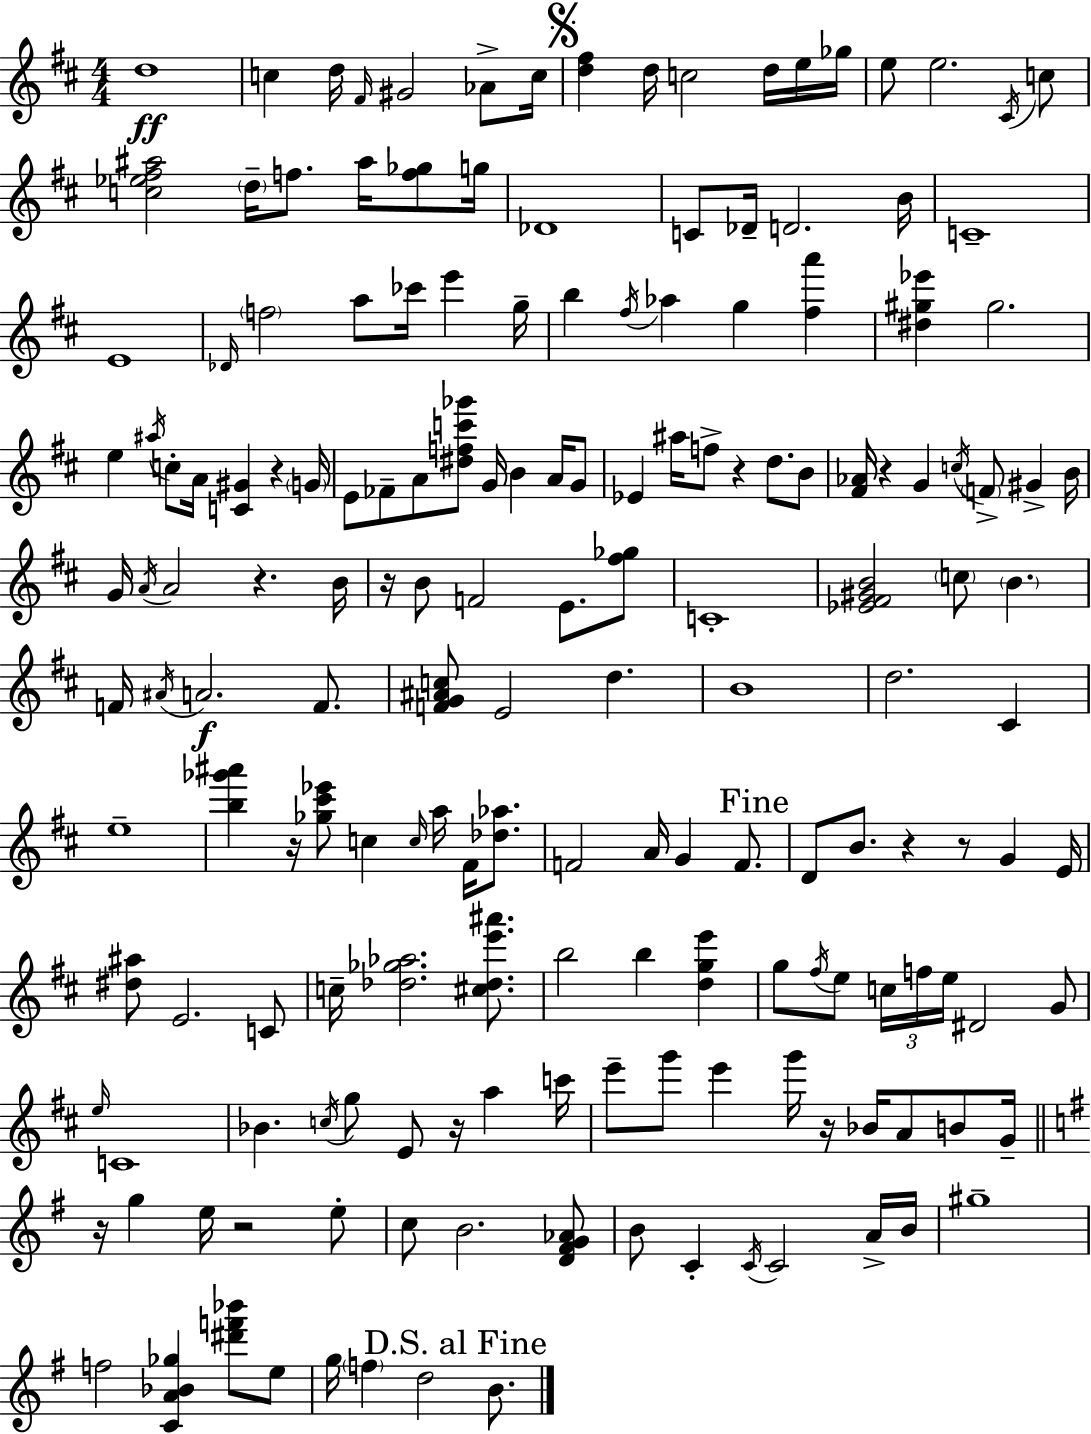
D5/w C5/q D5/s {F#4/s} G#4/h Ab4/e C5/s [D5,F#5]/q D5/s C5/h D5/s E5/s Gb5/s E5/e E5/h. {C#4/s} C5/e [C5,Eb5,F#5,A#5]/h D5/s F5/e. A#5/s [F5,Gb5]/e G5/s Db4/w C4/e Db4/s D4/h. B4/s C4/w E4/w {Db4/s} F5/h A5/e Cb6/s E6/q G5/s B5/q {F#5/s} Ab5/q G5/q [F#5,A6]/q [D#5,G#5,Eb6]/q G#5/h. E5/q {A#5/s} C5/e A4/s [C4,G#4]/q R/q G4/s E4/e Fb4/e A4/e [D#5,F5,C6,Gb6]/e G4/s B4/q A4/s G4/e Eb4/q A#5/s F5/e R/q D5/e. B4/e [F#4,Ab4]/s R/q G4/q {C5/s} F4/e G#4/q B4/s G4/s {A4/s} A4/h R/q. B4/s R/s B4/e F4/h E4/e. [F#5,Gb5]/e C4/w [Eb4,F#4,G#4,B4]/h C5/e B4/q. F4/s {A#4/s} A4/h. F4/e. [F4,G4,A#4,C5]/e E4/h D5/q. B4/w D5/h. C#4/q E5/w [B5,Gb6,A#6]/q R/s [Gb5,C#6,Eb6]/e C5/q {C5/s} A5/s F#4/s [Db5,Ab5]/e. F4/h A4/s G4/q F4/e. D4/e B4/e. R/q R/e G4/q E4/s [D#5,A#5]/e E4/h. C4/e C5/s [Db5,Gb5,Ab5]/h. [C#5,Db5,E6,A#6]/e. B5/h B5/q [D5,G5,E6]/q G5/e {F#5/s} E5/e 3(C5/s F5/s E5/s) D#4/h G4/e {E5/s} C4/w Bb4/q. {C5/s} G5/e E4/e R/s A5/q C6/s E6/e G6/e E6/q G6/s R/s Bb4/s A4/e B4/e G4/s R/s G5/q E5/s R/h E5/e C5/e B4/h. [D4,F#4,G4,Ab4]/e B4/e C4/q {C4/s} C4/h A4/s B4/s G#5/w F5/h [C4,A4,Bb4,Gb5]/q [D#6,F6,Bb6]/e E5/e G5/s F5/q D5/h B4/e.